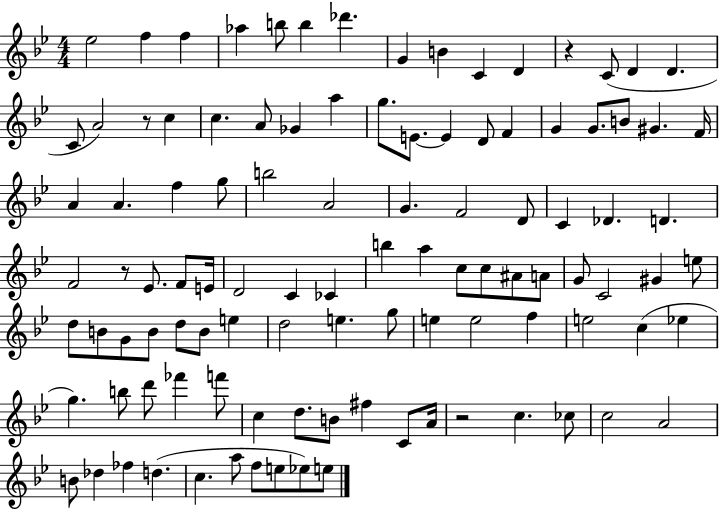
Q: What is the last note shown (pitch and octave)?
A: E5